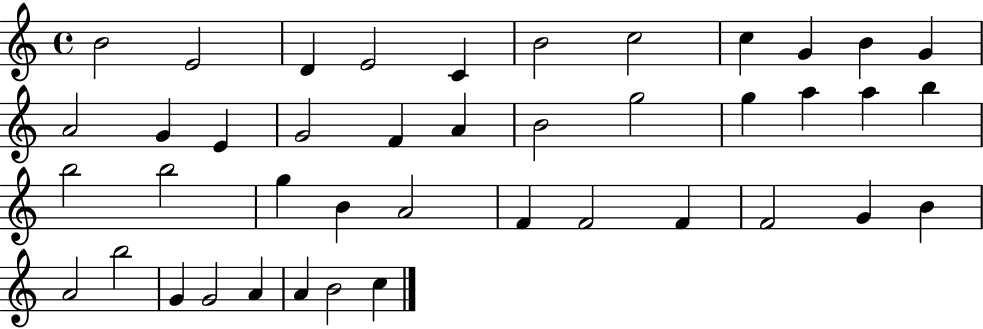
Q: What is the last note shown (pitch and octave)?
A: C5